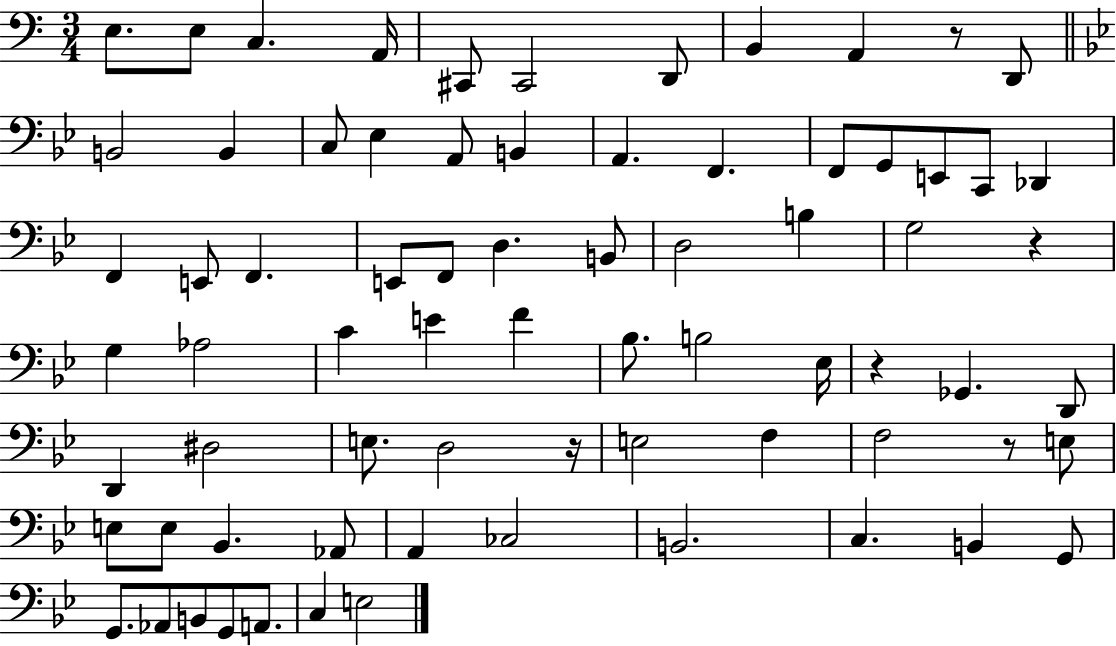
{
  \clef bass
  \numericTimeSignature
  \time 3/4
  \key c \major
  e8. e8 c4. a,16 | cis,8 cis,2 d,8 | b,4 a,4 r8 d,8 | \bar "||" \break \key bes \major b,2 b,4 | c8 ees4 a,8 b,4 | a,4. f,4. | f,8 g,8 e,8 c,8 des,4 | \break f,4 e,8 f,4. | e,8 f,8 d4. b,8 | d2 b4 | g2 r4 | \break g4 aes2 | c'4 e'4 f'4 | bes8. b2 ees16 | r4 ges,4. d,8 | \break d,4 dis2 | e8. d2 r16 | e2 f4 | f2 r8 e8 | \break e8 e8 bes,4. aes,8 | a,4 ces2 | b,2. | c4. b,4 g,8 | \break g,8. aes,8 b,8 g,8 a,8. | c4 e2 | \bar "|."
}